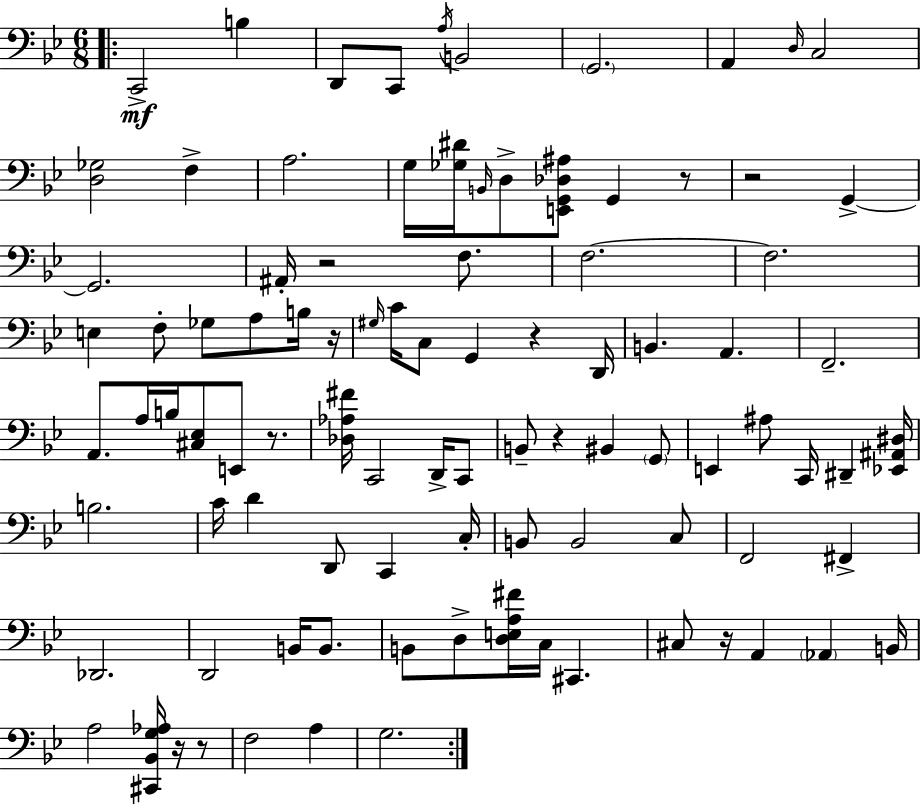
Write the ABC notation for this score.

X:1
T:
M:6/8
L:1/8
K:Bb clef=bass
|: !mf!!accent!C,,4 =B,2 | D,, C,, {/A,/2} =B,,4 | G,,6 | A,,2 {D,/2} C,4 |
[D,_G,]4 !accent!F,2 | A,6 | G,/2 [_G,^D]/2 {=B,,/2} !accent!=D, [=E,,=G,,_D,^A,] =G,,2 z | z4 !accent!G,,2- |
G,,6 | .^A,,/2 z4 F,3/2 | F,6- | F,6 |
=E,2 .F, _G, A, =B,/2 z/2 | {^G,/2} C/2 C, =G,,2 z2 D,,/2 | =B,,3 A,,3 | !tenuto!F,,6 |
A,,3/2 A,/2 =B,/2 [^C,E,] =E,, z3/2 | [_D,_A,^F]/2 C,,4 !accent!=D,,/2 C,, | !tenuto!=B,, z2 ^B,,2 G,, | =E,,2 ^A, C,,/2 !tenuto!^D,,2 [_E,,^A,,^D,]/2 |
=B,6 | C/2 D2 D,, C,,2 .C,/2 | =B,, =B,,4 C, | F,,4 !accent!^F,,2 |
_D,,6 | D,,4 =B,,/2 =B,,3/2 | =B,, !accent!D, [D,=E,A,^F]/2 C,/2 ^C,,3 | ^C, z/2 A,,2 _A,,2 =B,,/2 |
A,4 [^C,,B,,G,_A,]/2 z/2 z | F,4 A,2 | G,6 :|